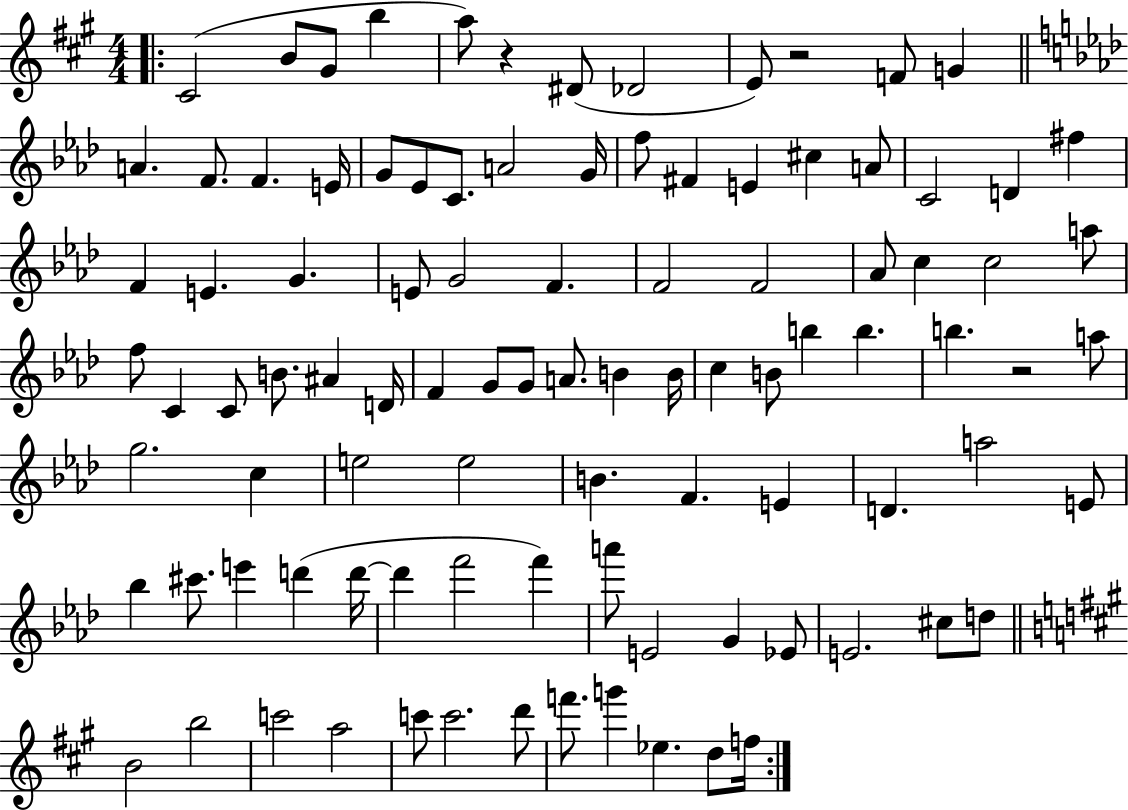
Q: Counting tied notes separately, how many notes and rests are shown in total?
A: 97